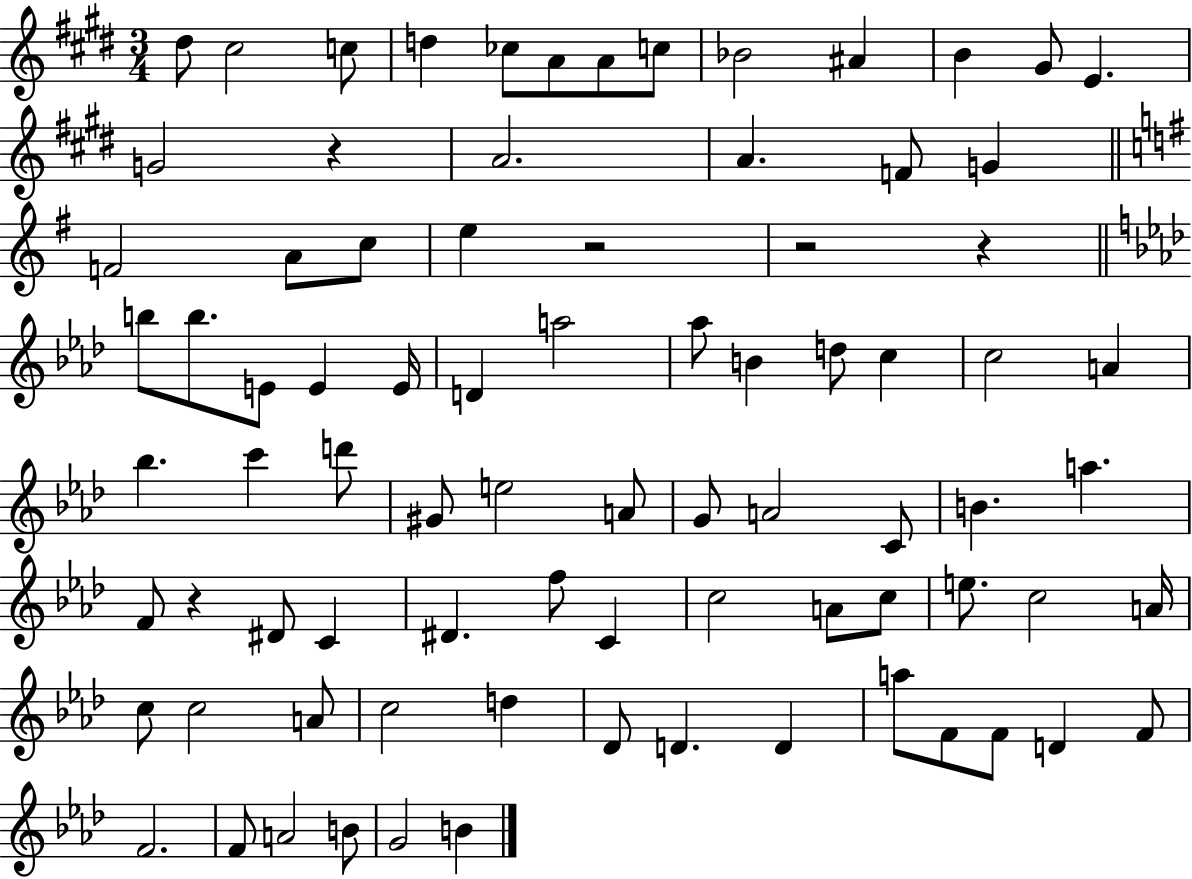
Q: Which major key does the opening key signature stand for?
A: E major